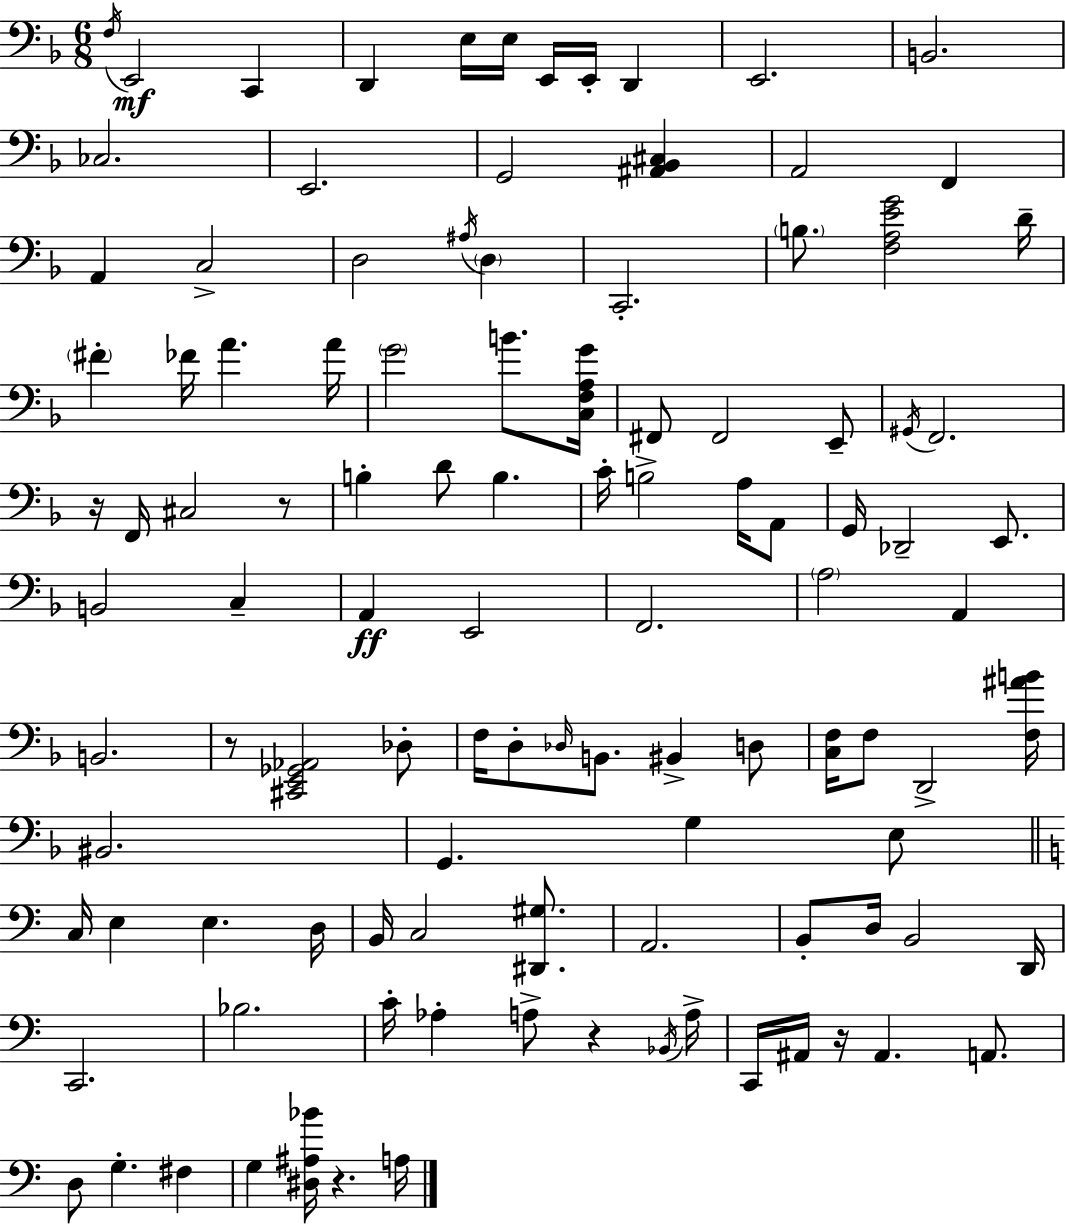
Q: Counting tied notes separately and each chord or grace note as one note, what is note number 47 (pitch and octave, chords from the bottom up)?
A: A2